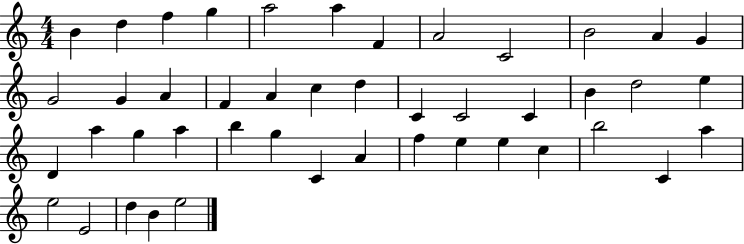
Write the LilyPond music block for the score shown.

{
  \clef treble
  \numericTimeSignature
  \time 4/4
  \key c \major
  b'4 d''4 f''4 g''4 | a''2 a''4 f'4 | a'2 c'2 | b'2 a'4 g'4 | \break g'2 g'4 a'4 | f'4 a'4 c''4 d''4 | c'4 c'2 c'4 | b'4 d''2 e''4 | \break d'4 a''4 g''4 a''4 | b''4 g''4 c'4 a'4 | f''4 e''4 e''4 c''4 | b''2 c'4 a''4 | \break e''2 e'2 | d''4 b'4 e''2 | \bar "|."
}